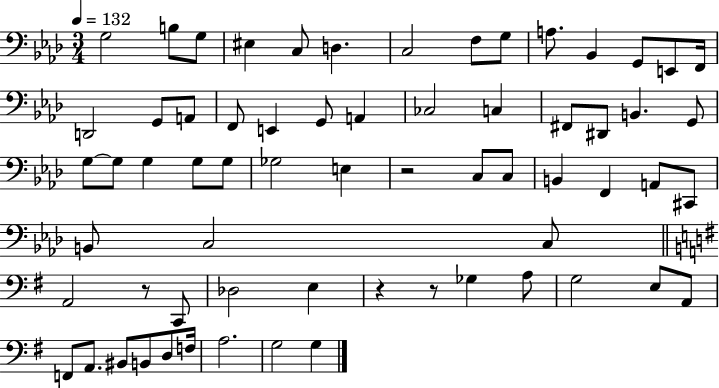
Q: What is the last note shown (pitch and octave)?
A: G3